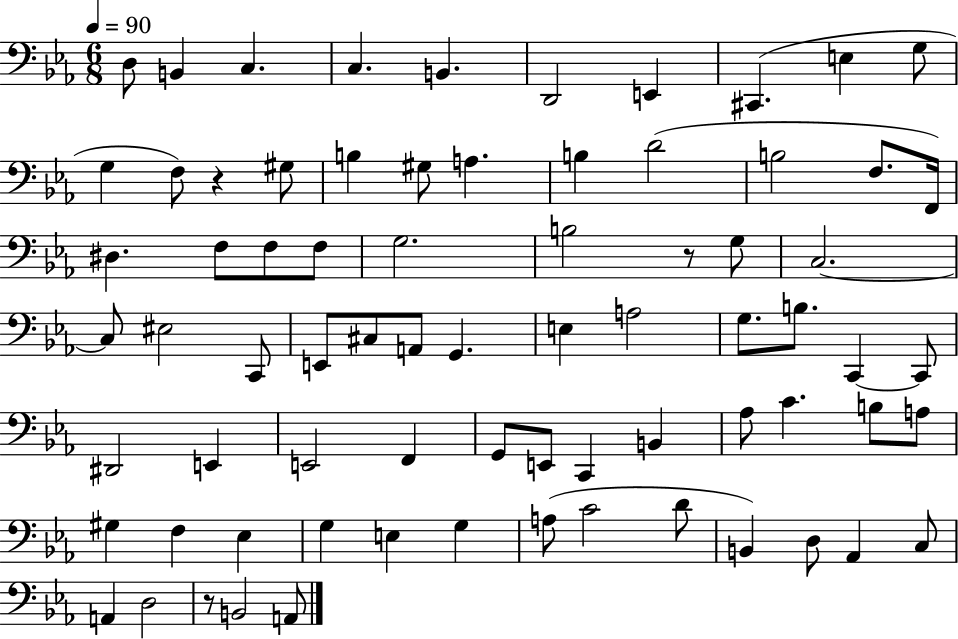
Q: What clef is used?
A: bass